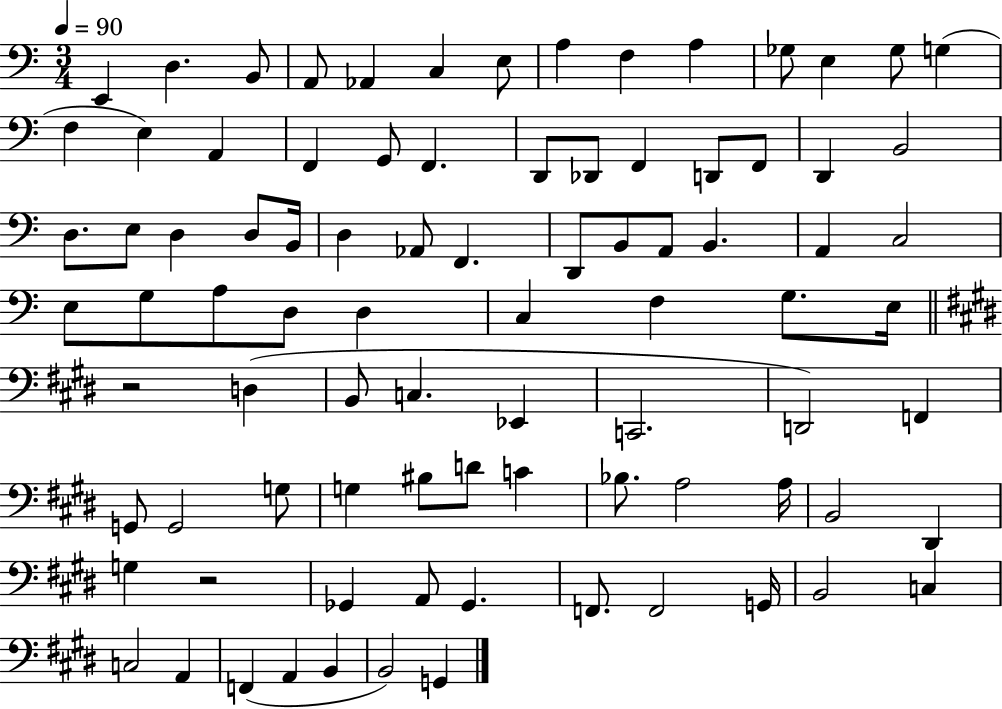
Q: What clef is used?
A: bass